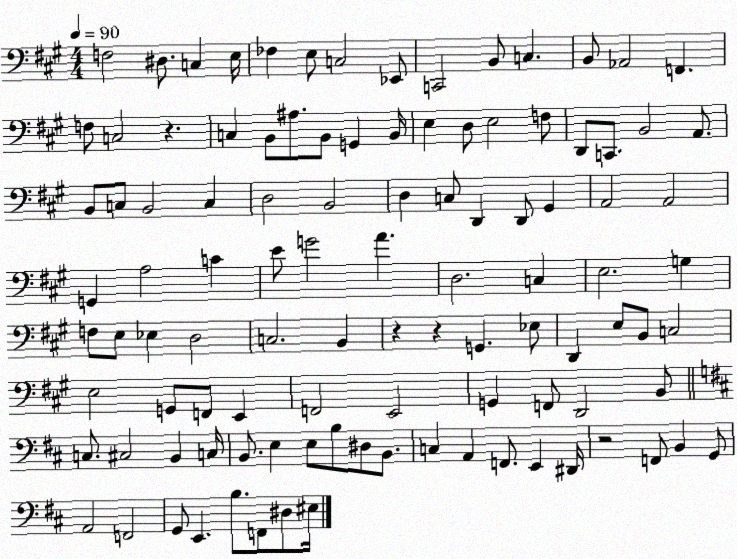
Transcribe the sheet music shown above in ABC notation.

X:1
T:
M:4/4
L:1/8
Q:1/4=90
K:A clef=bass
=F,4 ^D,3/2 =C,2 E,/2 | _F,2 E, =C,4 _E,, | =C,,4 B,, =C,3 | B,, _A,,4 =F,,3 |
=F, =C,4 z3 | =C,2 B,, ^A,3/2 B,, =G,,2 B,,/2 | E,2 D, E,4 =F, | D,, =C,,3/2 B,,4 A,,3/2 |
B,, =C, B,,4 =C,2 | D,4 B,,4 | D,2 =C, D,,2 D,, G,,2 | A,,4 A,,4 |
=G,,2 A,4 =C2 | E =G4 A3 | D,6 =C,2 | E,6 =G,2 |
=F, E, _E,2 D,4 | =C,6 B,,2 | z2 z2 =G,,3 _E, | D,,2 E, B,, =C,4 |
E,4 =G,, =F,, E,,2 | =F,,4 E,,4 | =G,,2 =F,, D,,4 B,, ||
K:Bm clef=bass
=C,3/2 ^C,4 B,,2 =C,/2 | B,,3/2 E,2 E, B, ^D, B,,3/2 | =C,2 A,,2 =F,,3/2 E,,2 ^D,,/2 | z4 =F,, B,,2 G,, |
A,,4 =F,,4 | G,, E,,3 B,3/2 =F,, ^D, ^E,/2 |]